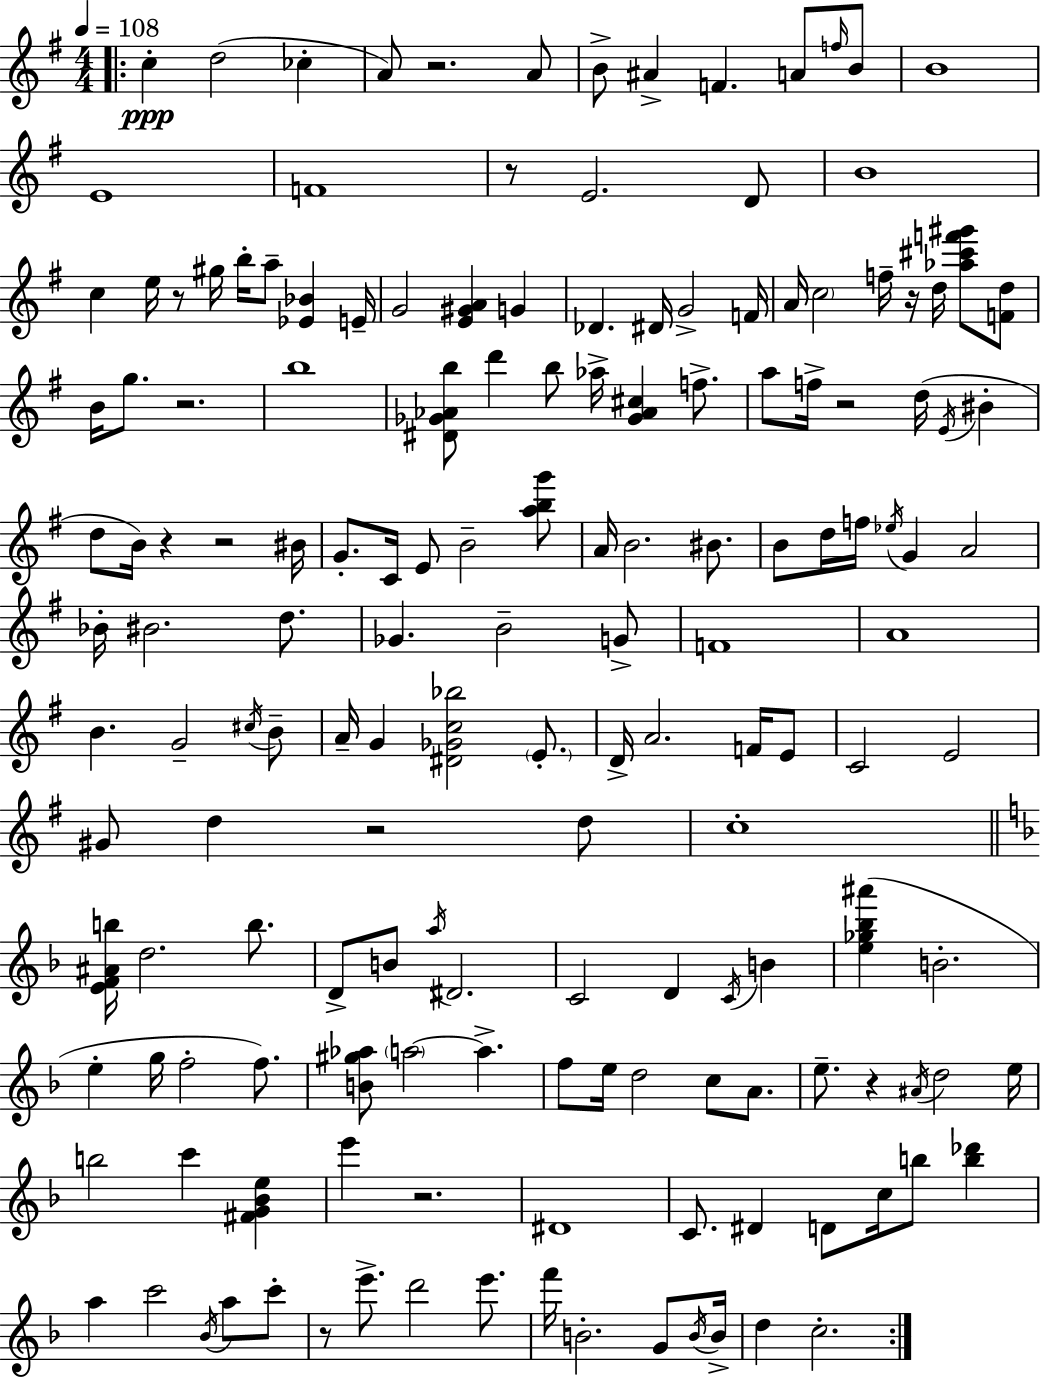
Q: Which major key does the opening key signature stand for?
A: G major